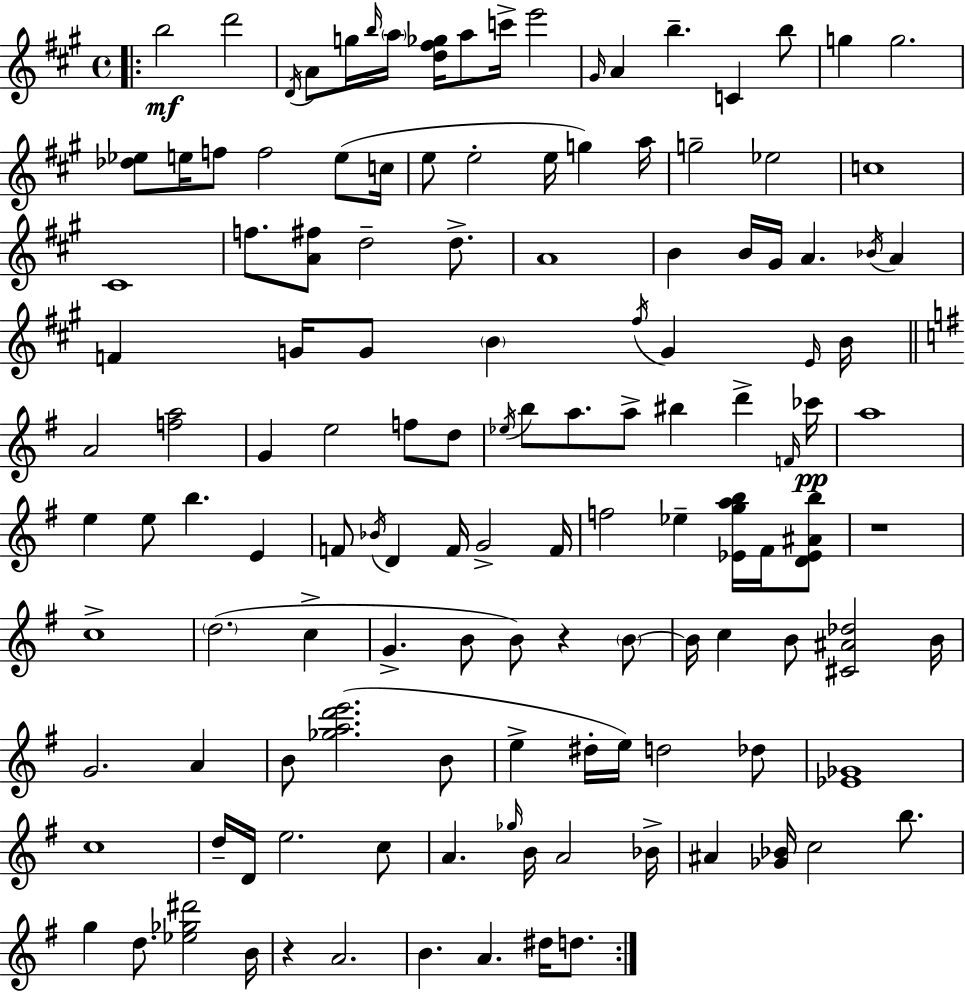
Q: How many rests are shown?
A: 3